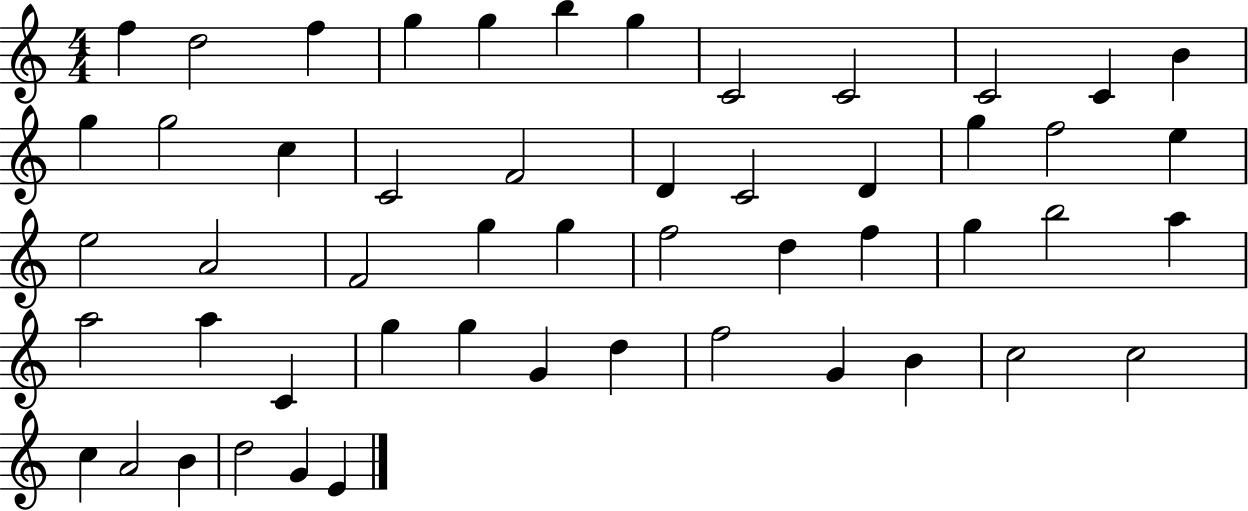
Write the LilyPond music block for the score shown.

{
  \clef treble
  \numericTimeSignature
  \time 4/4
  \key c \major
  f''4 d''2 f''4 | g''4 g''4 b''4 g''4 | c'2 c'2 | c'2 c'4 b'4 | \break g''4 g''2 c''4 | c'2 f'2 | d'4 c'2 d'4 | g''4 f''2 e''4 | \break e''2 a'2 | f'2 g''4 g''4 | f''2 d''4 f''4 | g''4 b''2 a''4 | \break a''2 a''4 c'4 | g''4 g''4 g'4 d''4 | f''2 g'4 b'4 | c''2 c''2 | \break c''4 a'2 b'4 | d''2 g'4 e'4 | \bar "|."
}